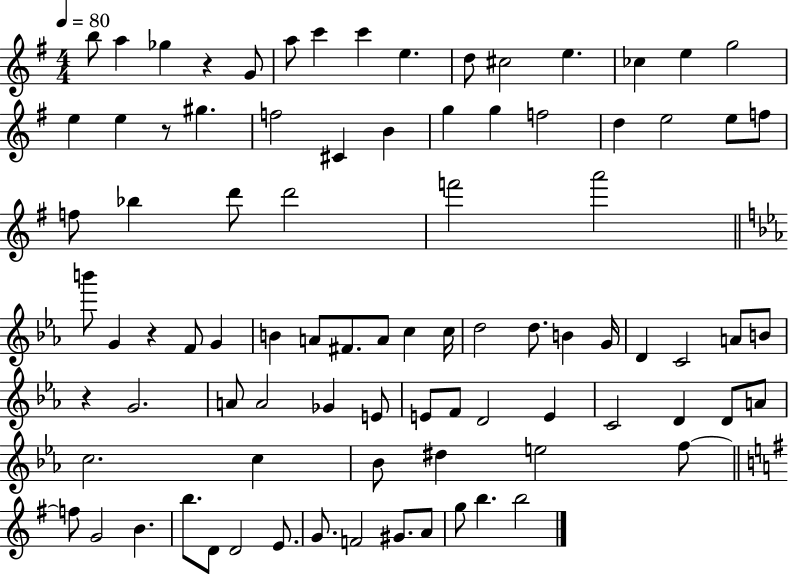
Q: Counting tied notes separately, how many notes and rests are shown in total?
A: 88